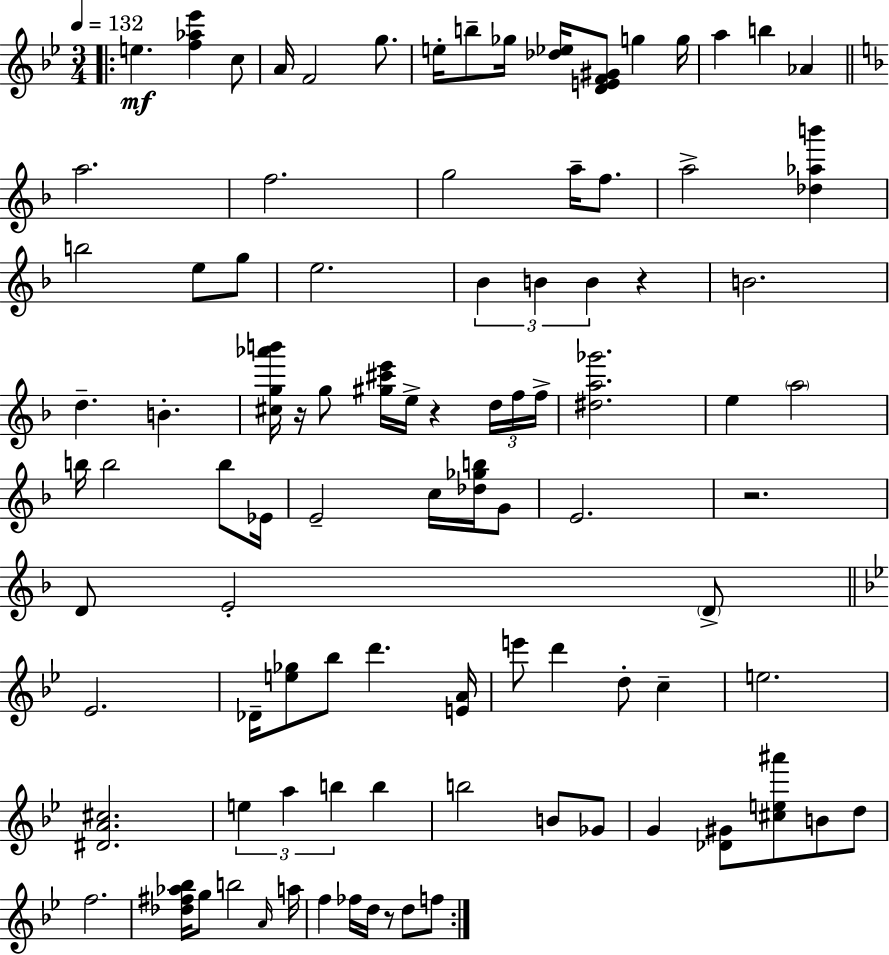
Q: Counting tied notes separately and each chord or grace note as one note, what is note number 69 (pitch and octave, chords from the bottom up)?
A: A5